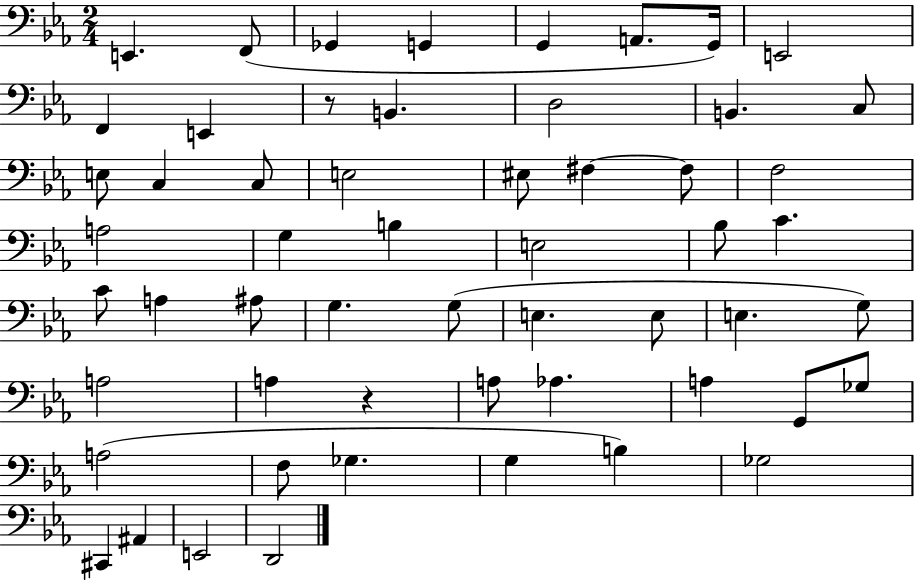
E2/q. F2/e Gb2/q G2/q G2/q A2/e. G2/s E2/h F2/q E2/q R/e B2/q. D3/h B2/q. C3/e E3/e C3/q C3/e E3/h E#3/e F#3/q F#3/e F3/h A3/h G3/q B3/q E3/h Bb3/e C4/q. C4/e A3/q A#3/e G3/q. G3/e E3/q. E3/e E3/q. G3/e A3/h A3/q R/q A3/e Ab3/q. A3/q G2/e Gb3/e A3/h F3/e Gb3/q. G3/q B3/q Gb3/h C#2/q A#2/q E2/h D2/h